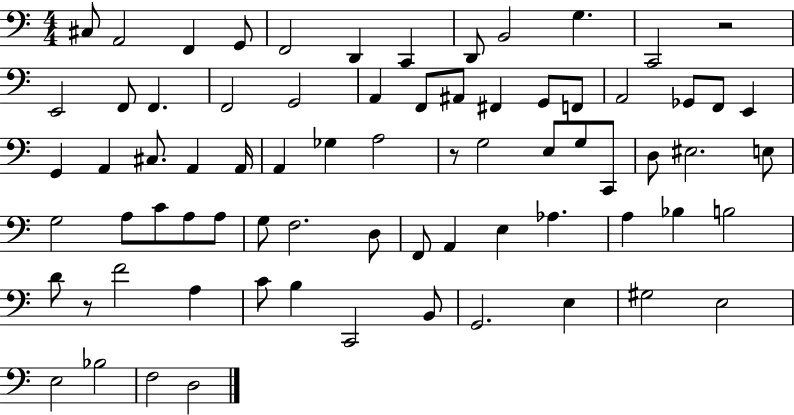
C#3/e A2/h F2/q G2/e F2/h D2/q C2/q D2/e B2/h G3/q. C2/h R/h E2/h F2/e F2/q. F2/h G2/h A2/q F2/e A#2/e F#2/q G2/e F2/e A2/h Gb2/e F2/e E2/q G2/q A2/q C#3/e. A2/q A2/s A2/q Gb3/q A3/h R/e G3/h E3/e G3/e C2/e D3/e E#3/h. E3/e G3/h A3/e C4/e A3/e A3/e G3/e F3/h. D3/e F2/e A2/q E3/q Ab3/q. A3/q Bb3/q B3/h D4/e R/e F4/h A3/q C4/e B3/q C2/h B2/e G2/h. E3/q G#3/h E3/h E3/h Bb3/h F3/h D3/h